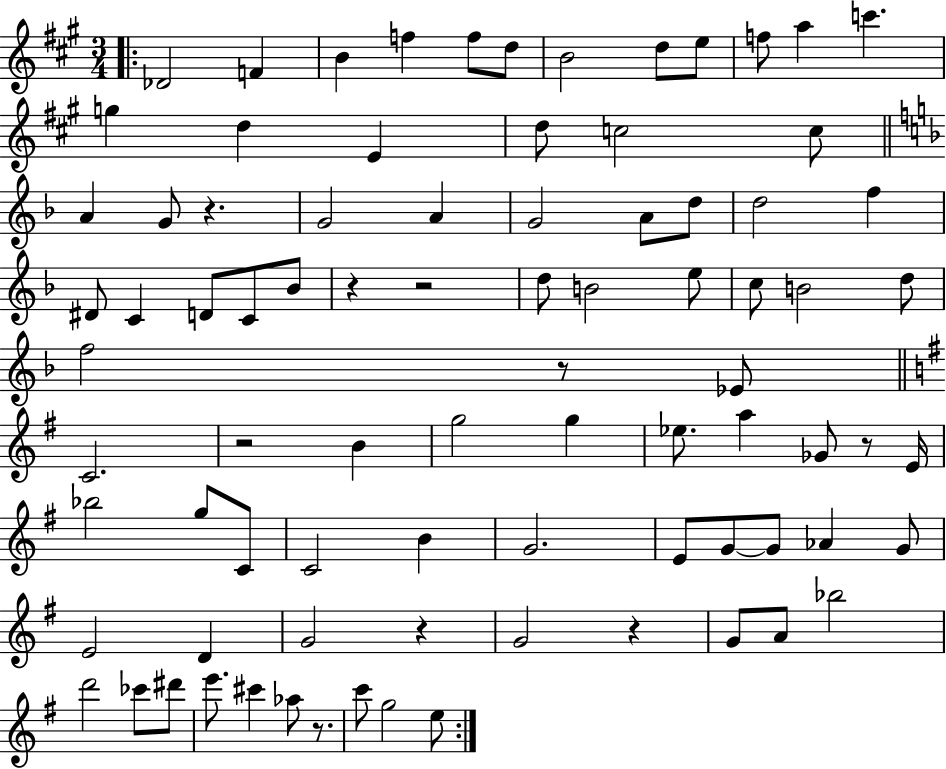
Db4/h F4/q B4/q F5/q F5/e D5/e B4/h D5/e E5/e F5/e A5/q C6/q. G5/q D5/q E4/q D5/e C5/h C5/e A4/q G4/e R/q. G4/h A4/q G4/h A4/e D5/e D5/h F5/q D#4/e C4/q D4/e C4/e Bb4/e R/q R/h D5/e B4/h E5/e C5/e B4/h D5/e F5/h R/e Eb4/e C4/h. R/h B4/q G5/h G5/q Eb5/e. A5/q Gb4/e R/e E4/s Bb5/h G5/e C4/e C4/h B4/q G4/h. E4/e G4/e G4/e Ab4/q G4/e E4/h D4/q G4/h R/q G4/h R/q G4/e A4/e Bb5/h D6/h Cb6/e D#6/e E6/e. C#6/q Ab5/e R/e. C6/e G5/h E5/e